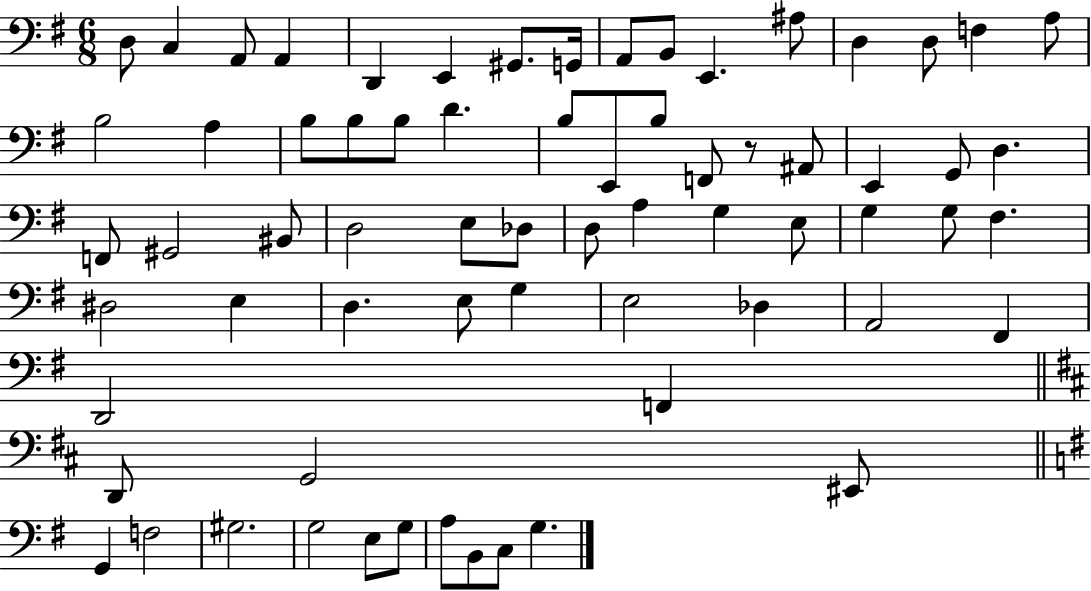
{
  \clef bass
  \numericTimeSignature
  \time 6/8
  \key g \major
  d8 c4 a,8 a,4 | d,4 e,4 gis,8. g,16 | a,8 b,8 e,4. ais8 | d4 d8 f4 a8 | \break b2 a4 | b8 b8 b8 d'4. | b8 e,8 b8 f,8 r8 ais,8 | e,4 g,8 d4. | \break f,8 gis,2 bis,8 | d2 e8 des8 | d8 a4 g4 e8 | g4 g8 fis4. | \break dis2 e4 | d4. e8 g4 | e2 des4 | a,2 fis,4 | \break d,2 f,4 | \bar "||" \break \key d \major d,8 g,2 eis,8 | \bar "||" \break \key e \minor g,4 f2 | gis2. | g2 e8 g8 | a8 b,8 c8 g4. | \break \bar "|."
}